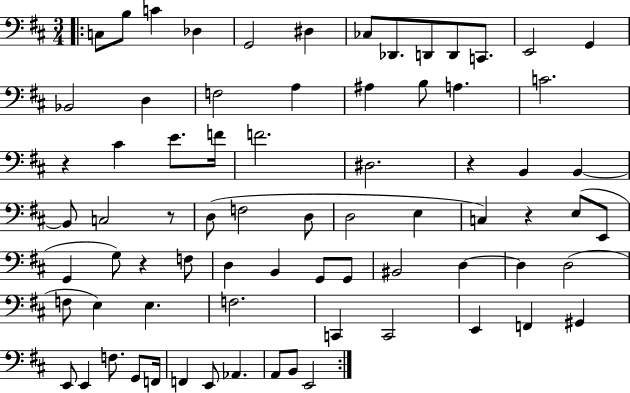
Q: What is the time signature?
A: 3/4